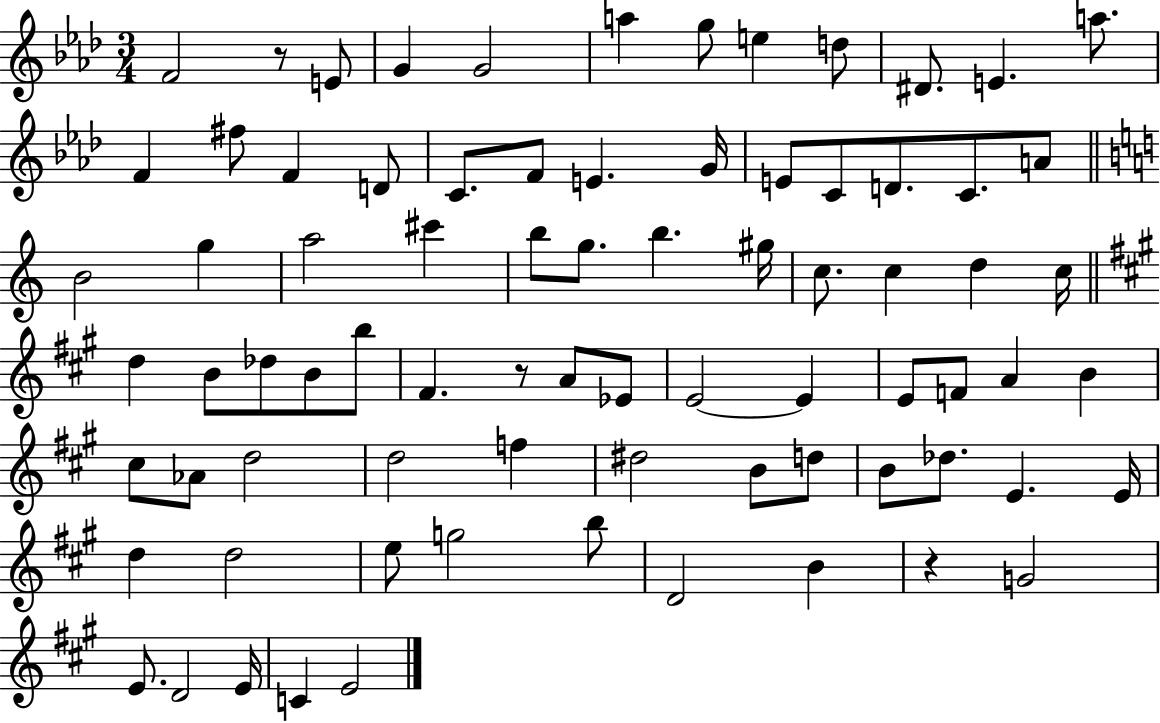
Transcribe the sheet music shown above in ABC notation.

X:1
T:
M:3/4
L:1/8
K:Ab
F4 z =E | G2 G4 | =a2 g =e2 =d | ^D3/2 =E3 =a3/2 |
F2 ^f =F2 =D | C3/2 F =E3 G/2 | =E C =D3/2 C3/2 =A ||
K:Am
B4 g2 | a4 ^c'2 | b g3/2 b3 ^g/2 | c3/2 c2 d2 c/2 ||
K:A
d2 B _d B b | F3 z A _E | E4- E2 | E =F A2 B2 |
c _A d4 | d4 =f2 | ^d4 B =d | B _d3/2 E3 E/2 |
d2 d4 | e =g4 b | D4 B2 | z2 =G4 |
E3/2 D4 E/2 | =C2 E4 |]